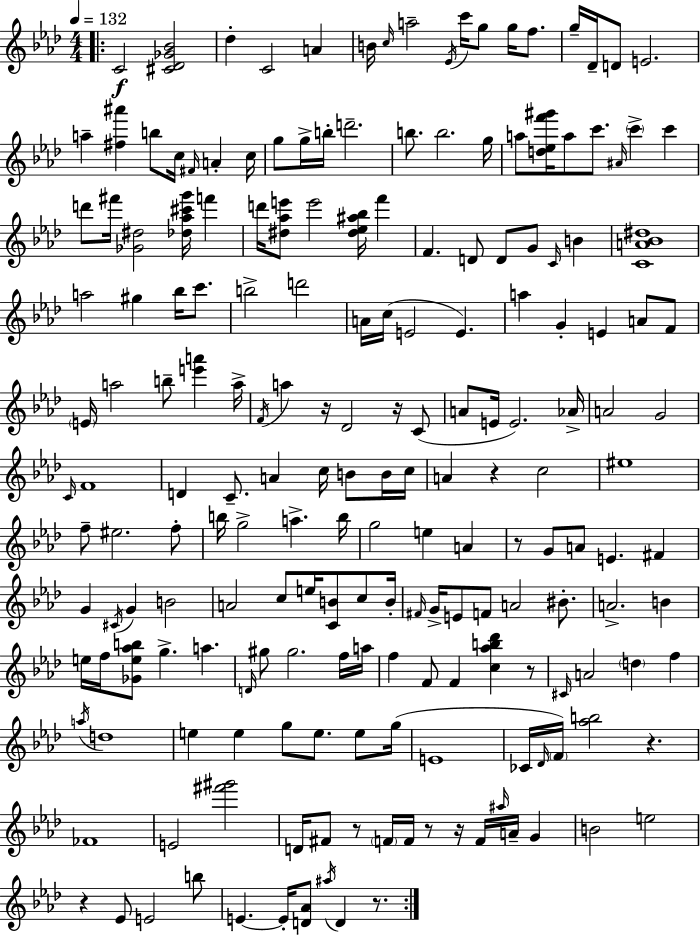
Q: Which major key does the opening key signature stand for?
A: Ab major